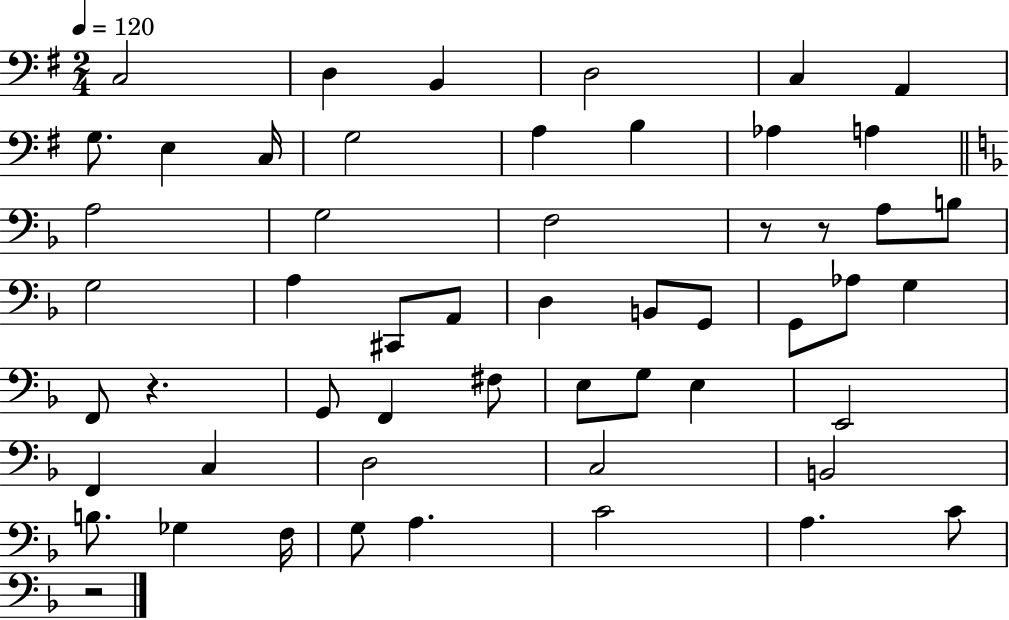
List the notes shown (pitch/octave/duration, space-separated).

C3/h D3/q B2/q D3/h C3/q A2/q G3/e. E3/q C3/s G3/h A3/q B3/q Ab3/q A3/q A3/h G3/h F3/h R/e R/e A3/e B3/e G3/h A3/q C#2/e A2/e D3/q B2/e G2/e G2/e Ab3/e G3/q F2/e R/q. G2/e F2/q F#3/e E3/e G3/e E3/q E2/h F2/q C3/q D3/h C3/h B2/h B3/e. Gb3/q F3/s G3/e A3/q. C4/h A3/q. C4/e R/h